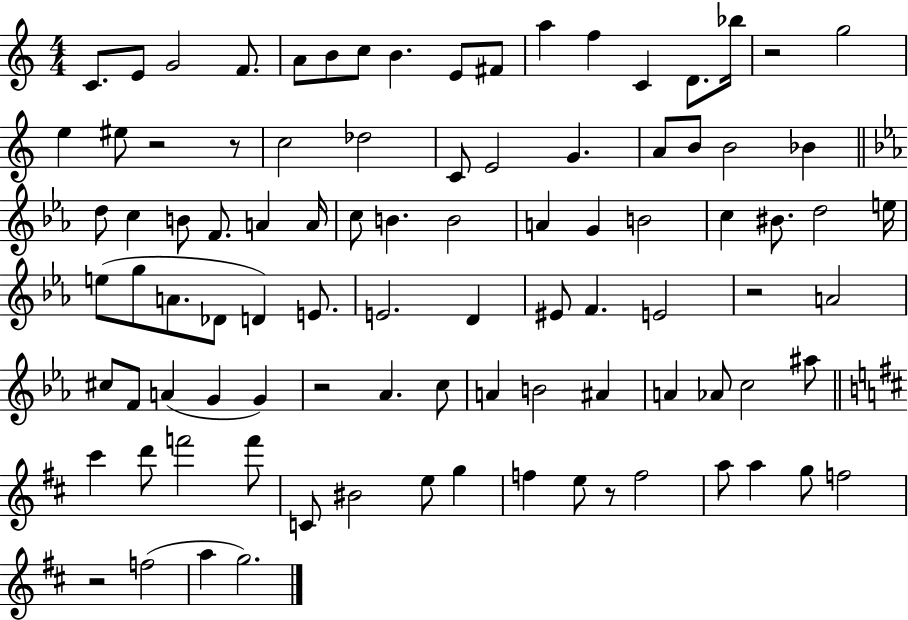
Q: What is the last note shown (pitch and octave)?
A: G5